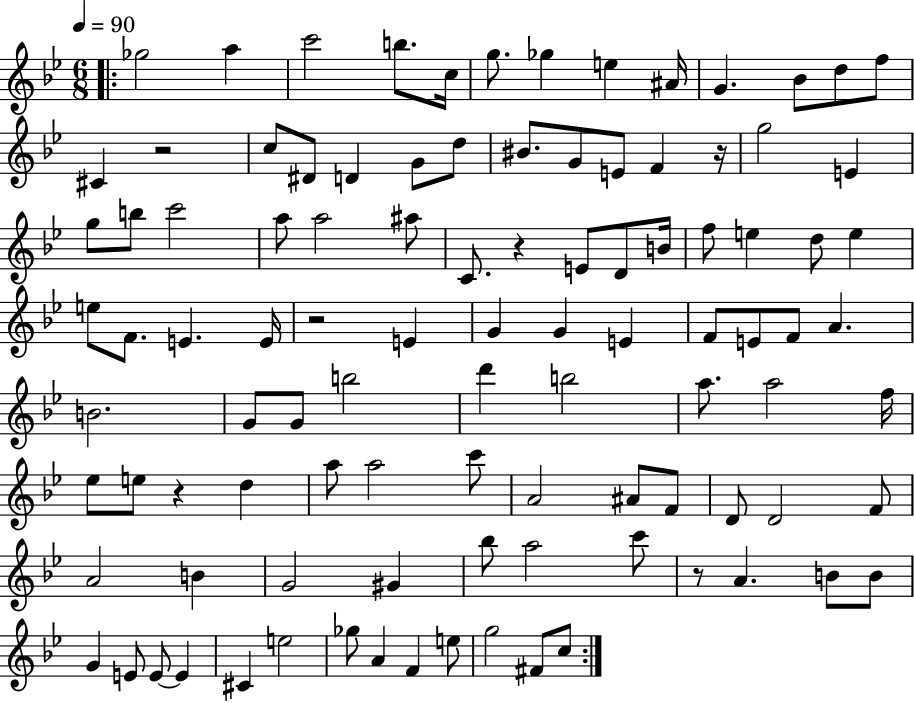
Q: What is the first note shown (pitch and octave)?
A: Gb5